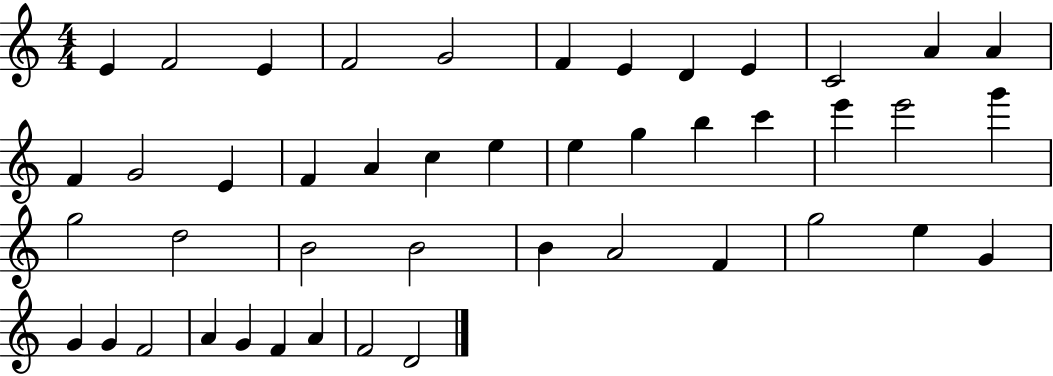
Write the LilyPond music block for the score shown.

{
  \clef treble
  \numericTimeSignature
  \time 4/4
  \key c \major
  e'4 f'2 e'4 | f'2 g'2 | f'4 e'4 d'4 e'4 | c'2 a'4 a'4 | \break f'4 g'2 e'4 | f'4 a'4 c''4 e''4 | e''4 g''4 b''4 c'''4 | e'''4 e'''2 g'''4 | \break g''2 d''2 | b'2 b'2 | b'4 a'2 f'4 | g''2 e''4 g'4 | \break g'4 g'4 f'2 | a'4 g'4 f'4 a'4 | f'2 d'2 | \bar "|."
}